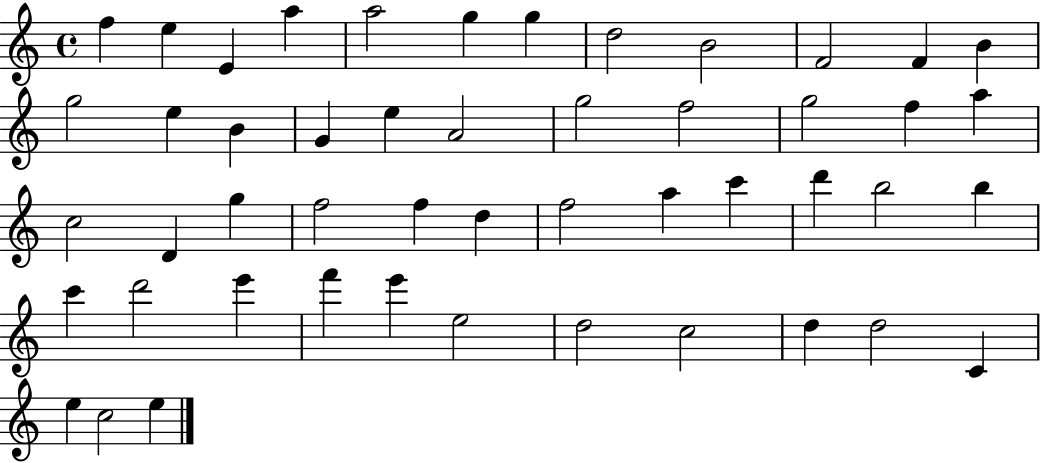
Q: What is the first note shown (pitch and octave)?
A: F5